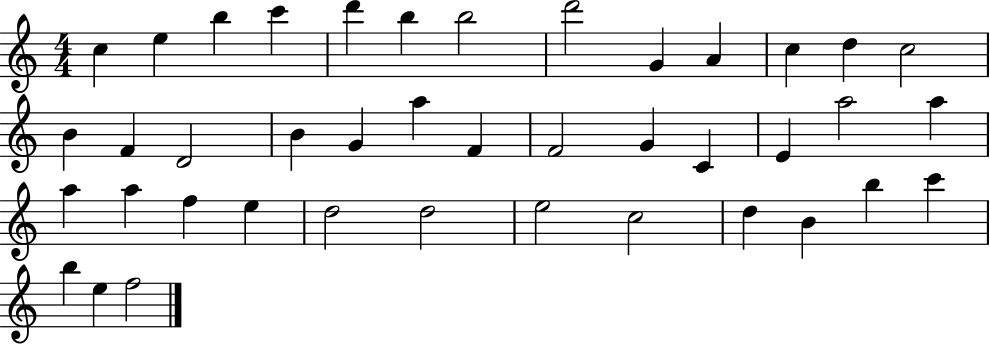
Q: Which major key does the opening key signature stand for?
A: C major